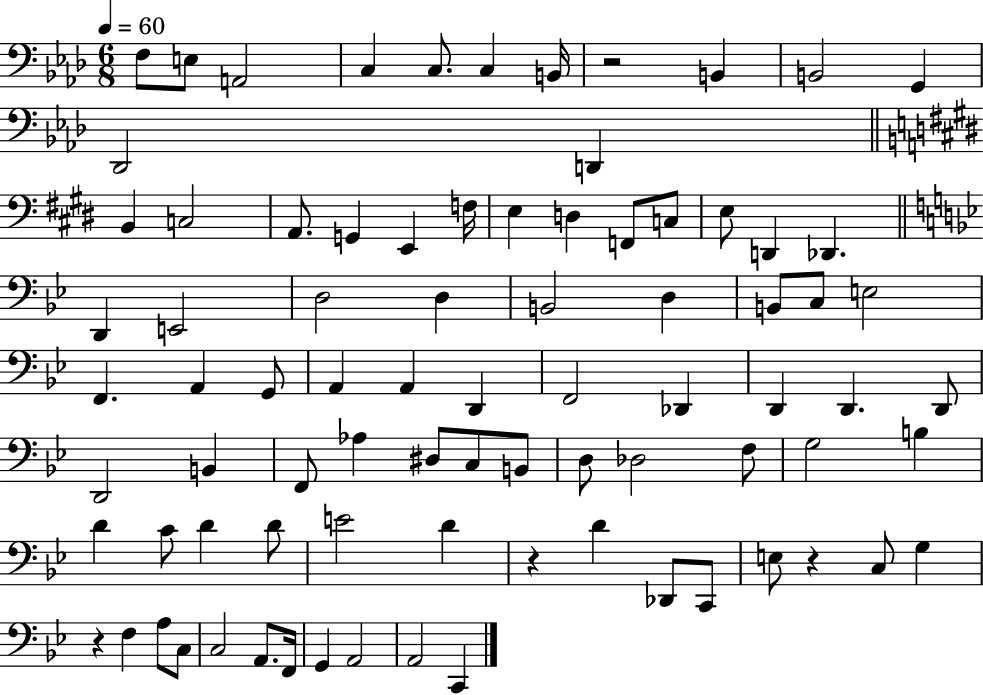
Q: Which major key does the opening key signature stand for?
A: Ab major